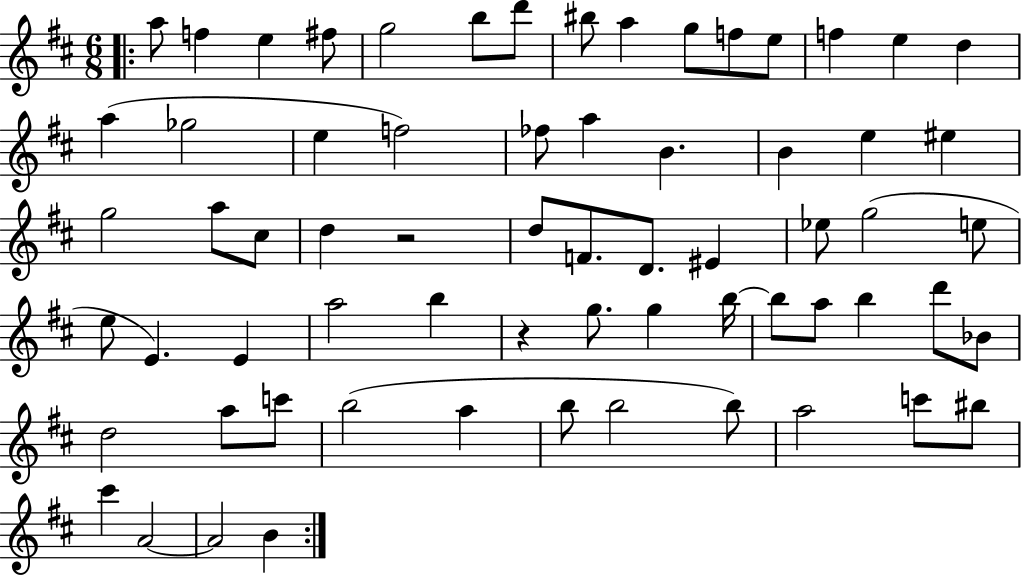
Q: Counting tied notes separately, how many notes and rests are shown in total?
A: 66